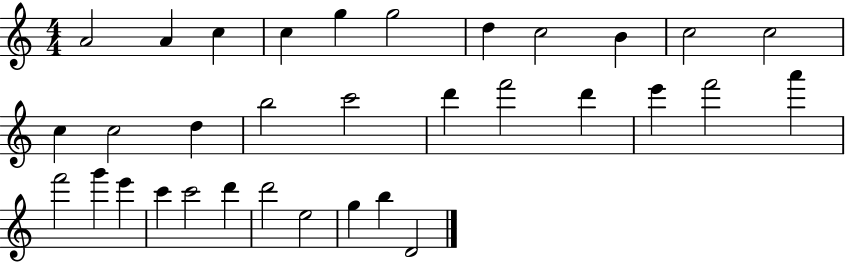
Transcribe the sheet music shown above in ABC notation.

X:1
T:
M:4/4
L:1/8
K:C
A4 A2 c2 | c2 g2 g4 | d2 c4 B2 | c4 c4 |
c2 c4 d2 | b4 c'4 | d'2 f'4 d'2 | e'2 f'4 a'2 |
f'4 g'2 e'2 | c'2 c'4 d'2 | d'4 e4 | g2 b2 D4 |]